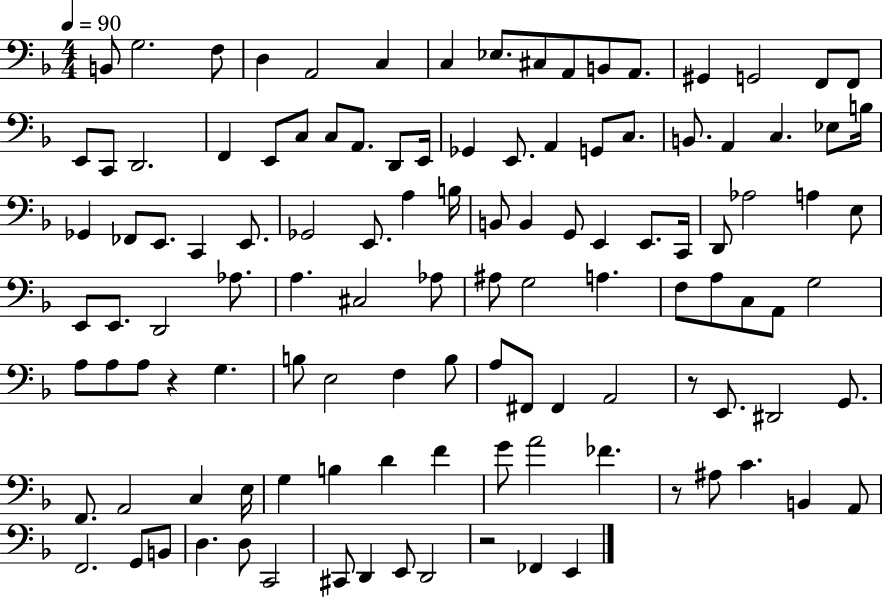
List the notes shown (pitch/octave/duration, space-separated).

B2/e G3/h. F3/e D3/q A2/h C3/q C3/q Eb3/e. C#3/e A2/e B2/e A2/e. G#2/q G2/h F2/e F2/e E2/e C2/e D2/h. F2/q E2/e C3/e C3/e A2/e. D2/e E2/s Gb2/q E2/e. A2/q G2/e C3/e. B2/e. A2/q C3/q. Eb3/e B3/s Gb2/q Fb2/e E2/e. C2/q E2/e. Gb2/h E2/e. A3/q B3/s B2/e B2/q G2/e E2/q E2/e. C2/s D2/e Ab3/h A3/q E3/e E2/e E2/e. D2/h Ab3/e. A3/q. C#3/h Ab3/e A#3/e G3/h A3/q. F3/e A3/e C3/e A2/e G3/h A3/e A3/e A3/e R/q G3/q. B3/e E3/h F3/q B3/e A3/e F#2/e F#2/q A2/h R/e E2/e. D#2/h G2/e. F2/e. A2/h C3/q E3/s G3/q B3/q D4/q F4/q G4/e A4/h Fb4/q. R/e A#3/e C4/q. B2/q A2/e F2/h. G2/e B2/e D3/q. D3/e C2/h C#2/e D2/q E2/e D2/h R/h Fb2/q E2/q